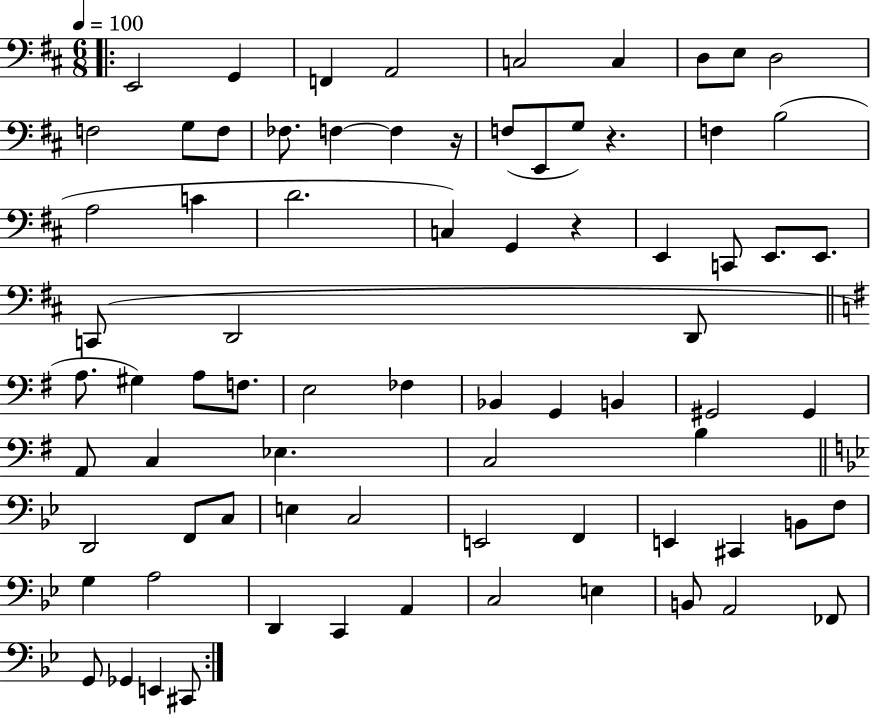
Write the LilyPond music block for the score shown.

{
  \clef bass
  \numericTimeSignature
  \time 6/8
  \key d \major
  \tempo 4 = 100
  \repeat volta 2 { \bar ".|:" e,2 g,4 | f,4 a,2 | c2 c4 | d8 e8 d2 | \break f2 g8 f8 | fes8. f4~ f4 r16 | f8( e,8 g8) r4. | f4 b2( | \break a2 c'4 | d'2. | c4) g,4 r4 | e,4 c,8 e,8. e,8. | \break c,8( d,2 d,8 | \bar "||" \break \key g \major a8. gis4) a8 f8. | e2 fes4 | bes,4 g,4 b,4 | gis,2 gis,4 | \break a,8 c4 ees4. | c2 b4 | \bar "||" \break \key bes \major d,2 f,8 c8 | e4 c2 | e,2 f,4 | e,4 cis,4 b,8 f8 | \break g4 a2 | d,4 c,4 a,4 | c2 e4 | b,8 a,2 fes,8 | \break g,8 ges,4 e,4 cis,8 | }
}